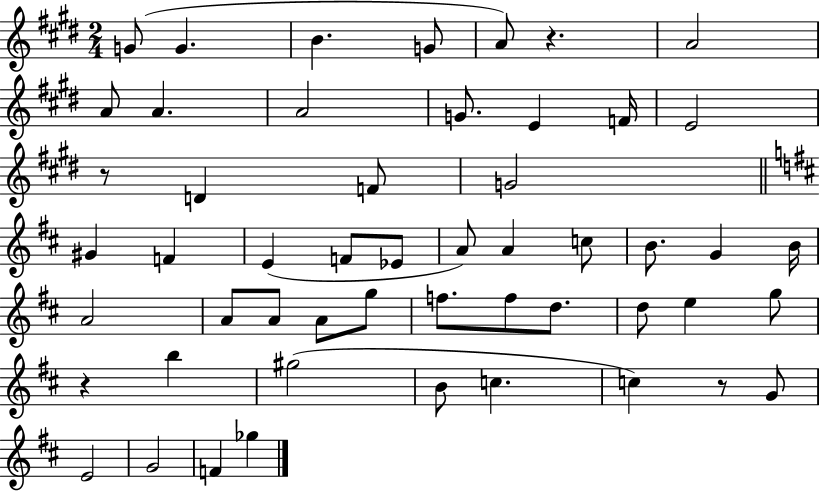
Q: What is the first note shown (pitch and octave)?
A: G4